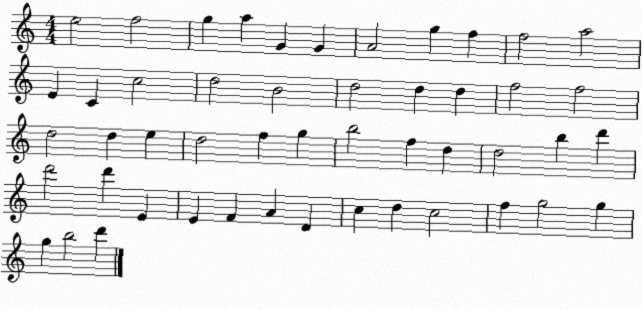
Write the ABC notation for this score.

X:1
T:
M:4/4
L:1/8
K:C
e4 f4 | g2 a2 G2 G2 | A4 g2 f2 | f4 a4 |
E2 C2 c4 | d4 B4 | d4 d2 d2 | f4 f4 |
d4 d2 e2 | d4 f2 g2 | b4 f2 d2 | d4 b2 d'2 |
d'4 d'2 E2 | E2 F2 A2 D2 | c2 d2 c4 | f2 g4 g2 |
g2 b4 d'2 |]